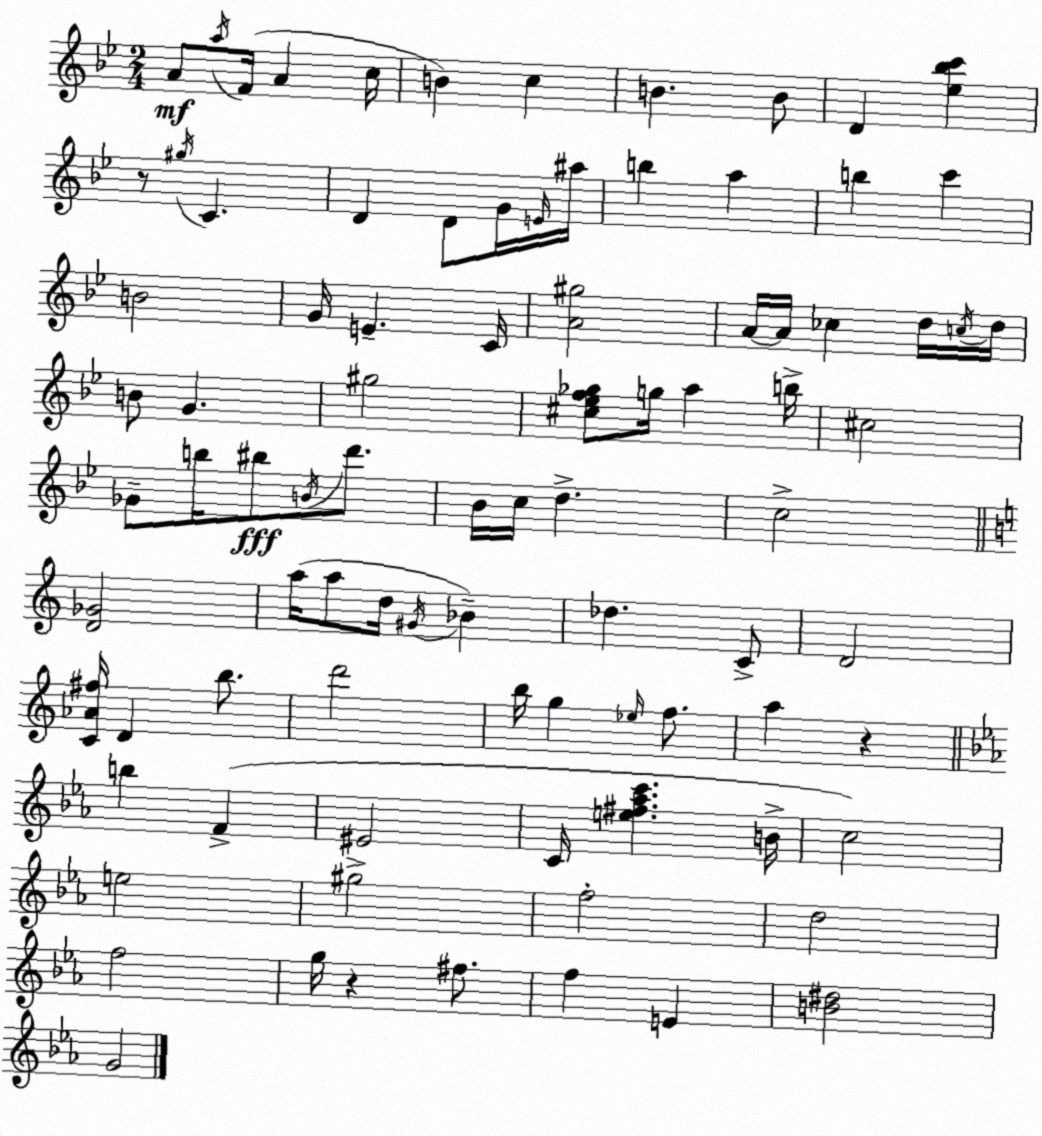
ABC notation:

X:1
T:
M:2/4
L:1/8
K:Bb
!mf!A {/a/2} (F/2 A2 c/2 | =B2) c2 | =B3 =B | D2 [ebc']2 |
z {/^g/2} C3 | D2 D G/2 {=E/2} ^a/2 | =b2 a2 | =b2 c'2 |
=B4 | G/2 !tenuto!=E3 C/2 | [A^g]4 | A/2- A/2 _c2 d/2 {/=c/2} d/2 |
=B G3 | ^g4 | [^cef_g] =g/2 a2 !accent!=b/2 | ^c4 |
!tenuto!_G =b/2 !fff!^b {/=B/2} d'3/2 | B/2 c/2 !accent!d3 | !accent!c4 ||
K:C
[D_G]4 | (a/2 a d/2 {/^G/2} !tenuto!_B2) | _d3 !accent!C | D4 |
[C_A^f]/2 D2 b3/2 | d'4 | b/2 g2 {_e/2} f3/2 | a2 z2 ||
K:Cm
=b2 (!accent!F2 | ^E4 | C/2 [=e^fac']3 !accent!=B/2 | c4) |
=e4 | !accent!^g4 | .f4 | d4 |
f4 | g/2 z2 ^f3/2 | f2 =E2 | [=B^d]4 |
G4 |]